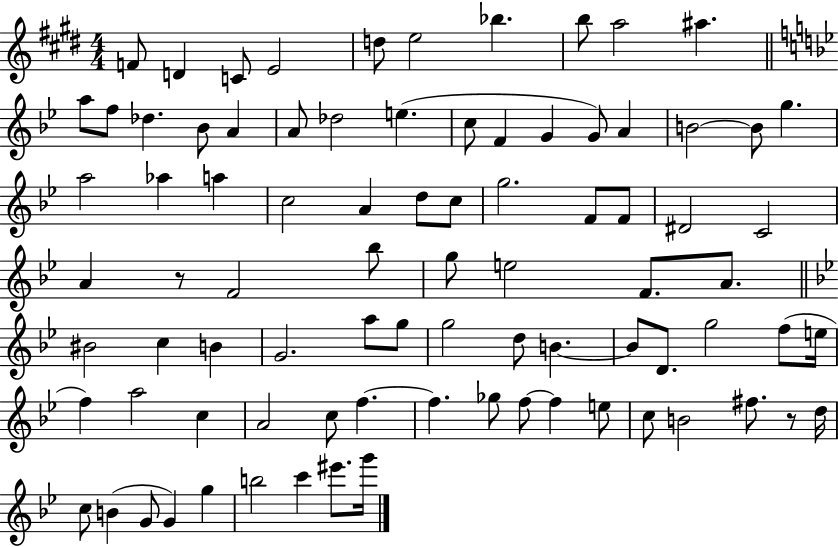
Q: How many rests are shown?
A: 2